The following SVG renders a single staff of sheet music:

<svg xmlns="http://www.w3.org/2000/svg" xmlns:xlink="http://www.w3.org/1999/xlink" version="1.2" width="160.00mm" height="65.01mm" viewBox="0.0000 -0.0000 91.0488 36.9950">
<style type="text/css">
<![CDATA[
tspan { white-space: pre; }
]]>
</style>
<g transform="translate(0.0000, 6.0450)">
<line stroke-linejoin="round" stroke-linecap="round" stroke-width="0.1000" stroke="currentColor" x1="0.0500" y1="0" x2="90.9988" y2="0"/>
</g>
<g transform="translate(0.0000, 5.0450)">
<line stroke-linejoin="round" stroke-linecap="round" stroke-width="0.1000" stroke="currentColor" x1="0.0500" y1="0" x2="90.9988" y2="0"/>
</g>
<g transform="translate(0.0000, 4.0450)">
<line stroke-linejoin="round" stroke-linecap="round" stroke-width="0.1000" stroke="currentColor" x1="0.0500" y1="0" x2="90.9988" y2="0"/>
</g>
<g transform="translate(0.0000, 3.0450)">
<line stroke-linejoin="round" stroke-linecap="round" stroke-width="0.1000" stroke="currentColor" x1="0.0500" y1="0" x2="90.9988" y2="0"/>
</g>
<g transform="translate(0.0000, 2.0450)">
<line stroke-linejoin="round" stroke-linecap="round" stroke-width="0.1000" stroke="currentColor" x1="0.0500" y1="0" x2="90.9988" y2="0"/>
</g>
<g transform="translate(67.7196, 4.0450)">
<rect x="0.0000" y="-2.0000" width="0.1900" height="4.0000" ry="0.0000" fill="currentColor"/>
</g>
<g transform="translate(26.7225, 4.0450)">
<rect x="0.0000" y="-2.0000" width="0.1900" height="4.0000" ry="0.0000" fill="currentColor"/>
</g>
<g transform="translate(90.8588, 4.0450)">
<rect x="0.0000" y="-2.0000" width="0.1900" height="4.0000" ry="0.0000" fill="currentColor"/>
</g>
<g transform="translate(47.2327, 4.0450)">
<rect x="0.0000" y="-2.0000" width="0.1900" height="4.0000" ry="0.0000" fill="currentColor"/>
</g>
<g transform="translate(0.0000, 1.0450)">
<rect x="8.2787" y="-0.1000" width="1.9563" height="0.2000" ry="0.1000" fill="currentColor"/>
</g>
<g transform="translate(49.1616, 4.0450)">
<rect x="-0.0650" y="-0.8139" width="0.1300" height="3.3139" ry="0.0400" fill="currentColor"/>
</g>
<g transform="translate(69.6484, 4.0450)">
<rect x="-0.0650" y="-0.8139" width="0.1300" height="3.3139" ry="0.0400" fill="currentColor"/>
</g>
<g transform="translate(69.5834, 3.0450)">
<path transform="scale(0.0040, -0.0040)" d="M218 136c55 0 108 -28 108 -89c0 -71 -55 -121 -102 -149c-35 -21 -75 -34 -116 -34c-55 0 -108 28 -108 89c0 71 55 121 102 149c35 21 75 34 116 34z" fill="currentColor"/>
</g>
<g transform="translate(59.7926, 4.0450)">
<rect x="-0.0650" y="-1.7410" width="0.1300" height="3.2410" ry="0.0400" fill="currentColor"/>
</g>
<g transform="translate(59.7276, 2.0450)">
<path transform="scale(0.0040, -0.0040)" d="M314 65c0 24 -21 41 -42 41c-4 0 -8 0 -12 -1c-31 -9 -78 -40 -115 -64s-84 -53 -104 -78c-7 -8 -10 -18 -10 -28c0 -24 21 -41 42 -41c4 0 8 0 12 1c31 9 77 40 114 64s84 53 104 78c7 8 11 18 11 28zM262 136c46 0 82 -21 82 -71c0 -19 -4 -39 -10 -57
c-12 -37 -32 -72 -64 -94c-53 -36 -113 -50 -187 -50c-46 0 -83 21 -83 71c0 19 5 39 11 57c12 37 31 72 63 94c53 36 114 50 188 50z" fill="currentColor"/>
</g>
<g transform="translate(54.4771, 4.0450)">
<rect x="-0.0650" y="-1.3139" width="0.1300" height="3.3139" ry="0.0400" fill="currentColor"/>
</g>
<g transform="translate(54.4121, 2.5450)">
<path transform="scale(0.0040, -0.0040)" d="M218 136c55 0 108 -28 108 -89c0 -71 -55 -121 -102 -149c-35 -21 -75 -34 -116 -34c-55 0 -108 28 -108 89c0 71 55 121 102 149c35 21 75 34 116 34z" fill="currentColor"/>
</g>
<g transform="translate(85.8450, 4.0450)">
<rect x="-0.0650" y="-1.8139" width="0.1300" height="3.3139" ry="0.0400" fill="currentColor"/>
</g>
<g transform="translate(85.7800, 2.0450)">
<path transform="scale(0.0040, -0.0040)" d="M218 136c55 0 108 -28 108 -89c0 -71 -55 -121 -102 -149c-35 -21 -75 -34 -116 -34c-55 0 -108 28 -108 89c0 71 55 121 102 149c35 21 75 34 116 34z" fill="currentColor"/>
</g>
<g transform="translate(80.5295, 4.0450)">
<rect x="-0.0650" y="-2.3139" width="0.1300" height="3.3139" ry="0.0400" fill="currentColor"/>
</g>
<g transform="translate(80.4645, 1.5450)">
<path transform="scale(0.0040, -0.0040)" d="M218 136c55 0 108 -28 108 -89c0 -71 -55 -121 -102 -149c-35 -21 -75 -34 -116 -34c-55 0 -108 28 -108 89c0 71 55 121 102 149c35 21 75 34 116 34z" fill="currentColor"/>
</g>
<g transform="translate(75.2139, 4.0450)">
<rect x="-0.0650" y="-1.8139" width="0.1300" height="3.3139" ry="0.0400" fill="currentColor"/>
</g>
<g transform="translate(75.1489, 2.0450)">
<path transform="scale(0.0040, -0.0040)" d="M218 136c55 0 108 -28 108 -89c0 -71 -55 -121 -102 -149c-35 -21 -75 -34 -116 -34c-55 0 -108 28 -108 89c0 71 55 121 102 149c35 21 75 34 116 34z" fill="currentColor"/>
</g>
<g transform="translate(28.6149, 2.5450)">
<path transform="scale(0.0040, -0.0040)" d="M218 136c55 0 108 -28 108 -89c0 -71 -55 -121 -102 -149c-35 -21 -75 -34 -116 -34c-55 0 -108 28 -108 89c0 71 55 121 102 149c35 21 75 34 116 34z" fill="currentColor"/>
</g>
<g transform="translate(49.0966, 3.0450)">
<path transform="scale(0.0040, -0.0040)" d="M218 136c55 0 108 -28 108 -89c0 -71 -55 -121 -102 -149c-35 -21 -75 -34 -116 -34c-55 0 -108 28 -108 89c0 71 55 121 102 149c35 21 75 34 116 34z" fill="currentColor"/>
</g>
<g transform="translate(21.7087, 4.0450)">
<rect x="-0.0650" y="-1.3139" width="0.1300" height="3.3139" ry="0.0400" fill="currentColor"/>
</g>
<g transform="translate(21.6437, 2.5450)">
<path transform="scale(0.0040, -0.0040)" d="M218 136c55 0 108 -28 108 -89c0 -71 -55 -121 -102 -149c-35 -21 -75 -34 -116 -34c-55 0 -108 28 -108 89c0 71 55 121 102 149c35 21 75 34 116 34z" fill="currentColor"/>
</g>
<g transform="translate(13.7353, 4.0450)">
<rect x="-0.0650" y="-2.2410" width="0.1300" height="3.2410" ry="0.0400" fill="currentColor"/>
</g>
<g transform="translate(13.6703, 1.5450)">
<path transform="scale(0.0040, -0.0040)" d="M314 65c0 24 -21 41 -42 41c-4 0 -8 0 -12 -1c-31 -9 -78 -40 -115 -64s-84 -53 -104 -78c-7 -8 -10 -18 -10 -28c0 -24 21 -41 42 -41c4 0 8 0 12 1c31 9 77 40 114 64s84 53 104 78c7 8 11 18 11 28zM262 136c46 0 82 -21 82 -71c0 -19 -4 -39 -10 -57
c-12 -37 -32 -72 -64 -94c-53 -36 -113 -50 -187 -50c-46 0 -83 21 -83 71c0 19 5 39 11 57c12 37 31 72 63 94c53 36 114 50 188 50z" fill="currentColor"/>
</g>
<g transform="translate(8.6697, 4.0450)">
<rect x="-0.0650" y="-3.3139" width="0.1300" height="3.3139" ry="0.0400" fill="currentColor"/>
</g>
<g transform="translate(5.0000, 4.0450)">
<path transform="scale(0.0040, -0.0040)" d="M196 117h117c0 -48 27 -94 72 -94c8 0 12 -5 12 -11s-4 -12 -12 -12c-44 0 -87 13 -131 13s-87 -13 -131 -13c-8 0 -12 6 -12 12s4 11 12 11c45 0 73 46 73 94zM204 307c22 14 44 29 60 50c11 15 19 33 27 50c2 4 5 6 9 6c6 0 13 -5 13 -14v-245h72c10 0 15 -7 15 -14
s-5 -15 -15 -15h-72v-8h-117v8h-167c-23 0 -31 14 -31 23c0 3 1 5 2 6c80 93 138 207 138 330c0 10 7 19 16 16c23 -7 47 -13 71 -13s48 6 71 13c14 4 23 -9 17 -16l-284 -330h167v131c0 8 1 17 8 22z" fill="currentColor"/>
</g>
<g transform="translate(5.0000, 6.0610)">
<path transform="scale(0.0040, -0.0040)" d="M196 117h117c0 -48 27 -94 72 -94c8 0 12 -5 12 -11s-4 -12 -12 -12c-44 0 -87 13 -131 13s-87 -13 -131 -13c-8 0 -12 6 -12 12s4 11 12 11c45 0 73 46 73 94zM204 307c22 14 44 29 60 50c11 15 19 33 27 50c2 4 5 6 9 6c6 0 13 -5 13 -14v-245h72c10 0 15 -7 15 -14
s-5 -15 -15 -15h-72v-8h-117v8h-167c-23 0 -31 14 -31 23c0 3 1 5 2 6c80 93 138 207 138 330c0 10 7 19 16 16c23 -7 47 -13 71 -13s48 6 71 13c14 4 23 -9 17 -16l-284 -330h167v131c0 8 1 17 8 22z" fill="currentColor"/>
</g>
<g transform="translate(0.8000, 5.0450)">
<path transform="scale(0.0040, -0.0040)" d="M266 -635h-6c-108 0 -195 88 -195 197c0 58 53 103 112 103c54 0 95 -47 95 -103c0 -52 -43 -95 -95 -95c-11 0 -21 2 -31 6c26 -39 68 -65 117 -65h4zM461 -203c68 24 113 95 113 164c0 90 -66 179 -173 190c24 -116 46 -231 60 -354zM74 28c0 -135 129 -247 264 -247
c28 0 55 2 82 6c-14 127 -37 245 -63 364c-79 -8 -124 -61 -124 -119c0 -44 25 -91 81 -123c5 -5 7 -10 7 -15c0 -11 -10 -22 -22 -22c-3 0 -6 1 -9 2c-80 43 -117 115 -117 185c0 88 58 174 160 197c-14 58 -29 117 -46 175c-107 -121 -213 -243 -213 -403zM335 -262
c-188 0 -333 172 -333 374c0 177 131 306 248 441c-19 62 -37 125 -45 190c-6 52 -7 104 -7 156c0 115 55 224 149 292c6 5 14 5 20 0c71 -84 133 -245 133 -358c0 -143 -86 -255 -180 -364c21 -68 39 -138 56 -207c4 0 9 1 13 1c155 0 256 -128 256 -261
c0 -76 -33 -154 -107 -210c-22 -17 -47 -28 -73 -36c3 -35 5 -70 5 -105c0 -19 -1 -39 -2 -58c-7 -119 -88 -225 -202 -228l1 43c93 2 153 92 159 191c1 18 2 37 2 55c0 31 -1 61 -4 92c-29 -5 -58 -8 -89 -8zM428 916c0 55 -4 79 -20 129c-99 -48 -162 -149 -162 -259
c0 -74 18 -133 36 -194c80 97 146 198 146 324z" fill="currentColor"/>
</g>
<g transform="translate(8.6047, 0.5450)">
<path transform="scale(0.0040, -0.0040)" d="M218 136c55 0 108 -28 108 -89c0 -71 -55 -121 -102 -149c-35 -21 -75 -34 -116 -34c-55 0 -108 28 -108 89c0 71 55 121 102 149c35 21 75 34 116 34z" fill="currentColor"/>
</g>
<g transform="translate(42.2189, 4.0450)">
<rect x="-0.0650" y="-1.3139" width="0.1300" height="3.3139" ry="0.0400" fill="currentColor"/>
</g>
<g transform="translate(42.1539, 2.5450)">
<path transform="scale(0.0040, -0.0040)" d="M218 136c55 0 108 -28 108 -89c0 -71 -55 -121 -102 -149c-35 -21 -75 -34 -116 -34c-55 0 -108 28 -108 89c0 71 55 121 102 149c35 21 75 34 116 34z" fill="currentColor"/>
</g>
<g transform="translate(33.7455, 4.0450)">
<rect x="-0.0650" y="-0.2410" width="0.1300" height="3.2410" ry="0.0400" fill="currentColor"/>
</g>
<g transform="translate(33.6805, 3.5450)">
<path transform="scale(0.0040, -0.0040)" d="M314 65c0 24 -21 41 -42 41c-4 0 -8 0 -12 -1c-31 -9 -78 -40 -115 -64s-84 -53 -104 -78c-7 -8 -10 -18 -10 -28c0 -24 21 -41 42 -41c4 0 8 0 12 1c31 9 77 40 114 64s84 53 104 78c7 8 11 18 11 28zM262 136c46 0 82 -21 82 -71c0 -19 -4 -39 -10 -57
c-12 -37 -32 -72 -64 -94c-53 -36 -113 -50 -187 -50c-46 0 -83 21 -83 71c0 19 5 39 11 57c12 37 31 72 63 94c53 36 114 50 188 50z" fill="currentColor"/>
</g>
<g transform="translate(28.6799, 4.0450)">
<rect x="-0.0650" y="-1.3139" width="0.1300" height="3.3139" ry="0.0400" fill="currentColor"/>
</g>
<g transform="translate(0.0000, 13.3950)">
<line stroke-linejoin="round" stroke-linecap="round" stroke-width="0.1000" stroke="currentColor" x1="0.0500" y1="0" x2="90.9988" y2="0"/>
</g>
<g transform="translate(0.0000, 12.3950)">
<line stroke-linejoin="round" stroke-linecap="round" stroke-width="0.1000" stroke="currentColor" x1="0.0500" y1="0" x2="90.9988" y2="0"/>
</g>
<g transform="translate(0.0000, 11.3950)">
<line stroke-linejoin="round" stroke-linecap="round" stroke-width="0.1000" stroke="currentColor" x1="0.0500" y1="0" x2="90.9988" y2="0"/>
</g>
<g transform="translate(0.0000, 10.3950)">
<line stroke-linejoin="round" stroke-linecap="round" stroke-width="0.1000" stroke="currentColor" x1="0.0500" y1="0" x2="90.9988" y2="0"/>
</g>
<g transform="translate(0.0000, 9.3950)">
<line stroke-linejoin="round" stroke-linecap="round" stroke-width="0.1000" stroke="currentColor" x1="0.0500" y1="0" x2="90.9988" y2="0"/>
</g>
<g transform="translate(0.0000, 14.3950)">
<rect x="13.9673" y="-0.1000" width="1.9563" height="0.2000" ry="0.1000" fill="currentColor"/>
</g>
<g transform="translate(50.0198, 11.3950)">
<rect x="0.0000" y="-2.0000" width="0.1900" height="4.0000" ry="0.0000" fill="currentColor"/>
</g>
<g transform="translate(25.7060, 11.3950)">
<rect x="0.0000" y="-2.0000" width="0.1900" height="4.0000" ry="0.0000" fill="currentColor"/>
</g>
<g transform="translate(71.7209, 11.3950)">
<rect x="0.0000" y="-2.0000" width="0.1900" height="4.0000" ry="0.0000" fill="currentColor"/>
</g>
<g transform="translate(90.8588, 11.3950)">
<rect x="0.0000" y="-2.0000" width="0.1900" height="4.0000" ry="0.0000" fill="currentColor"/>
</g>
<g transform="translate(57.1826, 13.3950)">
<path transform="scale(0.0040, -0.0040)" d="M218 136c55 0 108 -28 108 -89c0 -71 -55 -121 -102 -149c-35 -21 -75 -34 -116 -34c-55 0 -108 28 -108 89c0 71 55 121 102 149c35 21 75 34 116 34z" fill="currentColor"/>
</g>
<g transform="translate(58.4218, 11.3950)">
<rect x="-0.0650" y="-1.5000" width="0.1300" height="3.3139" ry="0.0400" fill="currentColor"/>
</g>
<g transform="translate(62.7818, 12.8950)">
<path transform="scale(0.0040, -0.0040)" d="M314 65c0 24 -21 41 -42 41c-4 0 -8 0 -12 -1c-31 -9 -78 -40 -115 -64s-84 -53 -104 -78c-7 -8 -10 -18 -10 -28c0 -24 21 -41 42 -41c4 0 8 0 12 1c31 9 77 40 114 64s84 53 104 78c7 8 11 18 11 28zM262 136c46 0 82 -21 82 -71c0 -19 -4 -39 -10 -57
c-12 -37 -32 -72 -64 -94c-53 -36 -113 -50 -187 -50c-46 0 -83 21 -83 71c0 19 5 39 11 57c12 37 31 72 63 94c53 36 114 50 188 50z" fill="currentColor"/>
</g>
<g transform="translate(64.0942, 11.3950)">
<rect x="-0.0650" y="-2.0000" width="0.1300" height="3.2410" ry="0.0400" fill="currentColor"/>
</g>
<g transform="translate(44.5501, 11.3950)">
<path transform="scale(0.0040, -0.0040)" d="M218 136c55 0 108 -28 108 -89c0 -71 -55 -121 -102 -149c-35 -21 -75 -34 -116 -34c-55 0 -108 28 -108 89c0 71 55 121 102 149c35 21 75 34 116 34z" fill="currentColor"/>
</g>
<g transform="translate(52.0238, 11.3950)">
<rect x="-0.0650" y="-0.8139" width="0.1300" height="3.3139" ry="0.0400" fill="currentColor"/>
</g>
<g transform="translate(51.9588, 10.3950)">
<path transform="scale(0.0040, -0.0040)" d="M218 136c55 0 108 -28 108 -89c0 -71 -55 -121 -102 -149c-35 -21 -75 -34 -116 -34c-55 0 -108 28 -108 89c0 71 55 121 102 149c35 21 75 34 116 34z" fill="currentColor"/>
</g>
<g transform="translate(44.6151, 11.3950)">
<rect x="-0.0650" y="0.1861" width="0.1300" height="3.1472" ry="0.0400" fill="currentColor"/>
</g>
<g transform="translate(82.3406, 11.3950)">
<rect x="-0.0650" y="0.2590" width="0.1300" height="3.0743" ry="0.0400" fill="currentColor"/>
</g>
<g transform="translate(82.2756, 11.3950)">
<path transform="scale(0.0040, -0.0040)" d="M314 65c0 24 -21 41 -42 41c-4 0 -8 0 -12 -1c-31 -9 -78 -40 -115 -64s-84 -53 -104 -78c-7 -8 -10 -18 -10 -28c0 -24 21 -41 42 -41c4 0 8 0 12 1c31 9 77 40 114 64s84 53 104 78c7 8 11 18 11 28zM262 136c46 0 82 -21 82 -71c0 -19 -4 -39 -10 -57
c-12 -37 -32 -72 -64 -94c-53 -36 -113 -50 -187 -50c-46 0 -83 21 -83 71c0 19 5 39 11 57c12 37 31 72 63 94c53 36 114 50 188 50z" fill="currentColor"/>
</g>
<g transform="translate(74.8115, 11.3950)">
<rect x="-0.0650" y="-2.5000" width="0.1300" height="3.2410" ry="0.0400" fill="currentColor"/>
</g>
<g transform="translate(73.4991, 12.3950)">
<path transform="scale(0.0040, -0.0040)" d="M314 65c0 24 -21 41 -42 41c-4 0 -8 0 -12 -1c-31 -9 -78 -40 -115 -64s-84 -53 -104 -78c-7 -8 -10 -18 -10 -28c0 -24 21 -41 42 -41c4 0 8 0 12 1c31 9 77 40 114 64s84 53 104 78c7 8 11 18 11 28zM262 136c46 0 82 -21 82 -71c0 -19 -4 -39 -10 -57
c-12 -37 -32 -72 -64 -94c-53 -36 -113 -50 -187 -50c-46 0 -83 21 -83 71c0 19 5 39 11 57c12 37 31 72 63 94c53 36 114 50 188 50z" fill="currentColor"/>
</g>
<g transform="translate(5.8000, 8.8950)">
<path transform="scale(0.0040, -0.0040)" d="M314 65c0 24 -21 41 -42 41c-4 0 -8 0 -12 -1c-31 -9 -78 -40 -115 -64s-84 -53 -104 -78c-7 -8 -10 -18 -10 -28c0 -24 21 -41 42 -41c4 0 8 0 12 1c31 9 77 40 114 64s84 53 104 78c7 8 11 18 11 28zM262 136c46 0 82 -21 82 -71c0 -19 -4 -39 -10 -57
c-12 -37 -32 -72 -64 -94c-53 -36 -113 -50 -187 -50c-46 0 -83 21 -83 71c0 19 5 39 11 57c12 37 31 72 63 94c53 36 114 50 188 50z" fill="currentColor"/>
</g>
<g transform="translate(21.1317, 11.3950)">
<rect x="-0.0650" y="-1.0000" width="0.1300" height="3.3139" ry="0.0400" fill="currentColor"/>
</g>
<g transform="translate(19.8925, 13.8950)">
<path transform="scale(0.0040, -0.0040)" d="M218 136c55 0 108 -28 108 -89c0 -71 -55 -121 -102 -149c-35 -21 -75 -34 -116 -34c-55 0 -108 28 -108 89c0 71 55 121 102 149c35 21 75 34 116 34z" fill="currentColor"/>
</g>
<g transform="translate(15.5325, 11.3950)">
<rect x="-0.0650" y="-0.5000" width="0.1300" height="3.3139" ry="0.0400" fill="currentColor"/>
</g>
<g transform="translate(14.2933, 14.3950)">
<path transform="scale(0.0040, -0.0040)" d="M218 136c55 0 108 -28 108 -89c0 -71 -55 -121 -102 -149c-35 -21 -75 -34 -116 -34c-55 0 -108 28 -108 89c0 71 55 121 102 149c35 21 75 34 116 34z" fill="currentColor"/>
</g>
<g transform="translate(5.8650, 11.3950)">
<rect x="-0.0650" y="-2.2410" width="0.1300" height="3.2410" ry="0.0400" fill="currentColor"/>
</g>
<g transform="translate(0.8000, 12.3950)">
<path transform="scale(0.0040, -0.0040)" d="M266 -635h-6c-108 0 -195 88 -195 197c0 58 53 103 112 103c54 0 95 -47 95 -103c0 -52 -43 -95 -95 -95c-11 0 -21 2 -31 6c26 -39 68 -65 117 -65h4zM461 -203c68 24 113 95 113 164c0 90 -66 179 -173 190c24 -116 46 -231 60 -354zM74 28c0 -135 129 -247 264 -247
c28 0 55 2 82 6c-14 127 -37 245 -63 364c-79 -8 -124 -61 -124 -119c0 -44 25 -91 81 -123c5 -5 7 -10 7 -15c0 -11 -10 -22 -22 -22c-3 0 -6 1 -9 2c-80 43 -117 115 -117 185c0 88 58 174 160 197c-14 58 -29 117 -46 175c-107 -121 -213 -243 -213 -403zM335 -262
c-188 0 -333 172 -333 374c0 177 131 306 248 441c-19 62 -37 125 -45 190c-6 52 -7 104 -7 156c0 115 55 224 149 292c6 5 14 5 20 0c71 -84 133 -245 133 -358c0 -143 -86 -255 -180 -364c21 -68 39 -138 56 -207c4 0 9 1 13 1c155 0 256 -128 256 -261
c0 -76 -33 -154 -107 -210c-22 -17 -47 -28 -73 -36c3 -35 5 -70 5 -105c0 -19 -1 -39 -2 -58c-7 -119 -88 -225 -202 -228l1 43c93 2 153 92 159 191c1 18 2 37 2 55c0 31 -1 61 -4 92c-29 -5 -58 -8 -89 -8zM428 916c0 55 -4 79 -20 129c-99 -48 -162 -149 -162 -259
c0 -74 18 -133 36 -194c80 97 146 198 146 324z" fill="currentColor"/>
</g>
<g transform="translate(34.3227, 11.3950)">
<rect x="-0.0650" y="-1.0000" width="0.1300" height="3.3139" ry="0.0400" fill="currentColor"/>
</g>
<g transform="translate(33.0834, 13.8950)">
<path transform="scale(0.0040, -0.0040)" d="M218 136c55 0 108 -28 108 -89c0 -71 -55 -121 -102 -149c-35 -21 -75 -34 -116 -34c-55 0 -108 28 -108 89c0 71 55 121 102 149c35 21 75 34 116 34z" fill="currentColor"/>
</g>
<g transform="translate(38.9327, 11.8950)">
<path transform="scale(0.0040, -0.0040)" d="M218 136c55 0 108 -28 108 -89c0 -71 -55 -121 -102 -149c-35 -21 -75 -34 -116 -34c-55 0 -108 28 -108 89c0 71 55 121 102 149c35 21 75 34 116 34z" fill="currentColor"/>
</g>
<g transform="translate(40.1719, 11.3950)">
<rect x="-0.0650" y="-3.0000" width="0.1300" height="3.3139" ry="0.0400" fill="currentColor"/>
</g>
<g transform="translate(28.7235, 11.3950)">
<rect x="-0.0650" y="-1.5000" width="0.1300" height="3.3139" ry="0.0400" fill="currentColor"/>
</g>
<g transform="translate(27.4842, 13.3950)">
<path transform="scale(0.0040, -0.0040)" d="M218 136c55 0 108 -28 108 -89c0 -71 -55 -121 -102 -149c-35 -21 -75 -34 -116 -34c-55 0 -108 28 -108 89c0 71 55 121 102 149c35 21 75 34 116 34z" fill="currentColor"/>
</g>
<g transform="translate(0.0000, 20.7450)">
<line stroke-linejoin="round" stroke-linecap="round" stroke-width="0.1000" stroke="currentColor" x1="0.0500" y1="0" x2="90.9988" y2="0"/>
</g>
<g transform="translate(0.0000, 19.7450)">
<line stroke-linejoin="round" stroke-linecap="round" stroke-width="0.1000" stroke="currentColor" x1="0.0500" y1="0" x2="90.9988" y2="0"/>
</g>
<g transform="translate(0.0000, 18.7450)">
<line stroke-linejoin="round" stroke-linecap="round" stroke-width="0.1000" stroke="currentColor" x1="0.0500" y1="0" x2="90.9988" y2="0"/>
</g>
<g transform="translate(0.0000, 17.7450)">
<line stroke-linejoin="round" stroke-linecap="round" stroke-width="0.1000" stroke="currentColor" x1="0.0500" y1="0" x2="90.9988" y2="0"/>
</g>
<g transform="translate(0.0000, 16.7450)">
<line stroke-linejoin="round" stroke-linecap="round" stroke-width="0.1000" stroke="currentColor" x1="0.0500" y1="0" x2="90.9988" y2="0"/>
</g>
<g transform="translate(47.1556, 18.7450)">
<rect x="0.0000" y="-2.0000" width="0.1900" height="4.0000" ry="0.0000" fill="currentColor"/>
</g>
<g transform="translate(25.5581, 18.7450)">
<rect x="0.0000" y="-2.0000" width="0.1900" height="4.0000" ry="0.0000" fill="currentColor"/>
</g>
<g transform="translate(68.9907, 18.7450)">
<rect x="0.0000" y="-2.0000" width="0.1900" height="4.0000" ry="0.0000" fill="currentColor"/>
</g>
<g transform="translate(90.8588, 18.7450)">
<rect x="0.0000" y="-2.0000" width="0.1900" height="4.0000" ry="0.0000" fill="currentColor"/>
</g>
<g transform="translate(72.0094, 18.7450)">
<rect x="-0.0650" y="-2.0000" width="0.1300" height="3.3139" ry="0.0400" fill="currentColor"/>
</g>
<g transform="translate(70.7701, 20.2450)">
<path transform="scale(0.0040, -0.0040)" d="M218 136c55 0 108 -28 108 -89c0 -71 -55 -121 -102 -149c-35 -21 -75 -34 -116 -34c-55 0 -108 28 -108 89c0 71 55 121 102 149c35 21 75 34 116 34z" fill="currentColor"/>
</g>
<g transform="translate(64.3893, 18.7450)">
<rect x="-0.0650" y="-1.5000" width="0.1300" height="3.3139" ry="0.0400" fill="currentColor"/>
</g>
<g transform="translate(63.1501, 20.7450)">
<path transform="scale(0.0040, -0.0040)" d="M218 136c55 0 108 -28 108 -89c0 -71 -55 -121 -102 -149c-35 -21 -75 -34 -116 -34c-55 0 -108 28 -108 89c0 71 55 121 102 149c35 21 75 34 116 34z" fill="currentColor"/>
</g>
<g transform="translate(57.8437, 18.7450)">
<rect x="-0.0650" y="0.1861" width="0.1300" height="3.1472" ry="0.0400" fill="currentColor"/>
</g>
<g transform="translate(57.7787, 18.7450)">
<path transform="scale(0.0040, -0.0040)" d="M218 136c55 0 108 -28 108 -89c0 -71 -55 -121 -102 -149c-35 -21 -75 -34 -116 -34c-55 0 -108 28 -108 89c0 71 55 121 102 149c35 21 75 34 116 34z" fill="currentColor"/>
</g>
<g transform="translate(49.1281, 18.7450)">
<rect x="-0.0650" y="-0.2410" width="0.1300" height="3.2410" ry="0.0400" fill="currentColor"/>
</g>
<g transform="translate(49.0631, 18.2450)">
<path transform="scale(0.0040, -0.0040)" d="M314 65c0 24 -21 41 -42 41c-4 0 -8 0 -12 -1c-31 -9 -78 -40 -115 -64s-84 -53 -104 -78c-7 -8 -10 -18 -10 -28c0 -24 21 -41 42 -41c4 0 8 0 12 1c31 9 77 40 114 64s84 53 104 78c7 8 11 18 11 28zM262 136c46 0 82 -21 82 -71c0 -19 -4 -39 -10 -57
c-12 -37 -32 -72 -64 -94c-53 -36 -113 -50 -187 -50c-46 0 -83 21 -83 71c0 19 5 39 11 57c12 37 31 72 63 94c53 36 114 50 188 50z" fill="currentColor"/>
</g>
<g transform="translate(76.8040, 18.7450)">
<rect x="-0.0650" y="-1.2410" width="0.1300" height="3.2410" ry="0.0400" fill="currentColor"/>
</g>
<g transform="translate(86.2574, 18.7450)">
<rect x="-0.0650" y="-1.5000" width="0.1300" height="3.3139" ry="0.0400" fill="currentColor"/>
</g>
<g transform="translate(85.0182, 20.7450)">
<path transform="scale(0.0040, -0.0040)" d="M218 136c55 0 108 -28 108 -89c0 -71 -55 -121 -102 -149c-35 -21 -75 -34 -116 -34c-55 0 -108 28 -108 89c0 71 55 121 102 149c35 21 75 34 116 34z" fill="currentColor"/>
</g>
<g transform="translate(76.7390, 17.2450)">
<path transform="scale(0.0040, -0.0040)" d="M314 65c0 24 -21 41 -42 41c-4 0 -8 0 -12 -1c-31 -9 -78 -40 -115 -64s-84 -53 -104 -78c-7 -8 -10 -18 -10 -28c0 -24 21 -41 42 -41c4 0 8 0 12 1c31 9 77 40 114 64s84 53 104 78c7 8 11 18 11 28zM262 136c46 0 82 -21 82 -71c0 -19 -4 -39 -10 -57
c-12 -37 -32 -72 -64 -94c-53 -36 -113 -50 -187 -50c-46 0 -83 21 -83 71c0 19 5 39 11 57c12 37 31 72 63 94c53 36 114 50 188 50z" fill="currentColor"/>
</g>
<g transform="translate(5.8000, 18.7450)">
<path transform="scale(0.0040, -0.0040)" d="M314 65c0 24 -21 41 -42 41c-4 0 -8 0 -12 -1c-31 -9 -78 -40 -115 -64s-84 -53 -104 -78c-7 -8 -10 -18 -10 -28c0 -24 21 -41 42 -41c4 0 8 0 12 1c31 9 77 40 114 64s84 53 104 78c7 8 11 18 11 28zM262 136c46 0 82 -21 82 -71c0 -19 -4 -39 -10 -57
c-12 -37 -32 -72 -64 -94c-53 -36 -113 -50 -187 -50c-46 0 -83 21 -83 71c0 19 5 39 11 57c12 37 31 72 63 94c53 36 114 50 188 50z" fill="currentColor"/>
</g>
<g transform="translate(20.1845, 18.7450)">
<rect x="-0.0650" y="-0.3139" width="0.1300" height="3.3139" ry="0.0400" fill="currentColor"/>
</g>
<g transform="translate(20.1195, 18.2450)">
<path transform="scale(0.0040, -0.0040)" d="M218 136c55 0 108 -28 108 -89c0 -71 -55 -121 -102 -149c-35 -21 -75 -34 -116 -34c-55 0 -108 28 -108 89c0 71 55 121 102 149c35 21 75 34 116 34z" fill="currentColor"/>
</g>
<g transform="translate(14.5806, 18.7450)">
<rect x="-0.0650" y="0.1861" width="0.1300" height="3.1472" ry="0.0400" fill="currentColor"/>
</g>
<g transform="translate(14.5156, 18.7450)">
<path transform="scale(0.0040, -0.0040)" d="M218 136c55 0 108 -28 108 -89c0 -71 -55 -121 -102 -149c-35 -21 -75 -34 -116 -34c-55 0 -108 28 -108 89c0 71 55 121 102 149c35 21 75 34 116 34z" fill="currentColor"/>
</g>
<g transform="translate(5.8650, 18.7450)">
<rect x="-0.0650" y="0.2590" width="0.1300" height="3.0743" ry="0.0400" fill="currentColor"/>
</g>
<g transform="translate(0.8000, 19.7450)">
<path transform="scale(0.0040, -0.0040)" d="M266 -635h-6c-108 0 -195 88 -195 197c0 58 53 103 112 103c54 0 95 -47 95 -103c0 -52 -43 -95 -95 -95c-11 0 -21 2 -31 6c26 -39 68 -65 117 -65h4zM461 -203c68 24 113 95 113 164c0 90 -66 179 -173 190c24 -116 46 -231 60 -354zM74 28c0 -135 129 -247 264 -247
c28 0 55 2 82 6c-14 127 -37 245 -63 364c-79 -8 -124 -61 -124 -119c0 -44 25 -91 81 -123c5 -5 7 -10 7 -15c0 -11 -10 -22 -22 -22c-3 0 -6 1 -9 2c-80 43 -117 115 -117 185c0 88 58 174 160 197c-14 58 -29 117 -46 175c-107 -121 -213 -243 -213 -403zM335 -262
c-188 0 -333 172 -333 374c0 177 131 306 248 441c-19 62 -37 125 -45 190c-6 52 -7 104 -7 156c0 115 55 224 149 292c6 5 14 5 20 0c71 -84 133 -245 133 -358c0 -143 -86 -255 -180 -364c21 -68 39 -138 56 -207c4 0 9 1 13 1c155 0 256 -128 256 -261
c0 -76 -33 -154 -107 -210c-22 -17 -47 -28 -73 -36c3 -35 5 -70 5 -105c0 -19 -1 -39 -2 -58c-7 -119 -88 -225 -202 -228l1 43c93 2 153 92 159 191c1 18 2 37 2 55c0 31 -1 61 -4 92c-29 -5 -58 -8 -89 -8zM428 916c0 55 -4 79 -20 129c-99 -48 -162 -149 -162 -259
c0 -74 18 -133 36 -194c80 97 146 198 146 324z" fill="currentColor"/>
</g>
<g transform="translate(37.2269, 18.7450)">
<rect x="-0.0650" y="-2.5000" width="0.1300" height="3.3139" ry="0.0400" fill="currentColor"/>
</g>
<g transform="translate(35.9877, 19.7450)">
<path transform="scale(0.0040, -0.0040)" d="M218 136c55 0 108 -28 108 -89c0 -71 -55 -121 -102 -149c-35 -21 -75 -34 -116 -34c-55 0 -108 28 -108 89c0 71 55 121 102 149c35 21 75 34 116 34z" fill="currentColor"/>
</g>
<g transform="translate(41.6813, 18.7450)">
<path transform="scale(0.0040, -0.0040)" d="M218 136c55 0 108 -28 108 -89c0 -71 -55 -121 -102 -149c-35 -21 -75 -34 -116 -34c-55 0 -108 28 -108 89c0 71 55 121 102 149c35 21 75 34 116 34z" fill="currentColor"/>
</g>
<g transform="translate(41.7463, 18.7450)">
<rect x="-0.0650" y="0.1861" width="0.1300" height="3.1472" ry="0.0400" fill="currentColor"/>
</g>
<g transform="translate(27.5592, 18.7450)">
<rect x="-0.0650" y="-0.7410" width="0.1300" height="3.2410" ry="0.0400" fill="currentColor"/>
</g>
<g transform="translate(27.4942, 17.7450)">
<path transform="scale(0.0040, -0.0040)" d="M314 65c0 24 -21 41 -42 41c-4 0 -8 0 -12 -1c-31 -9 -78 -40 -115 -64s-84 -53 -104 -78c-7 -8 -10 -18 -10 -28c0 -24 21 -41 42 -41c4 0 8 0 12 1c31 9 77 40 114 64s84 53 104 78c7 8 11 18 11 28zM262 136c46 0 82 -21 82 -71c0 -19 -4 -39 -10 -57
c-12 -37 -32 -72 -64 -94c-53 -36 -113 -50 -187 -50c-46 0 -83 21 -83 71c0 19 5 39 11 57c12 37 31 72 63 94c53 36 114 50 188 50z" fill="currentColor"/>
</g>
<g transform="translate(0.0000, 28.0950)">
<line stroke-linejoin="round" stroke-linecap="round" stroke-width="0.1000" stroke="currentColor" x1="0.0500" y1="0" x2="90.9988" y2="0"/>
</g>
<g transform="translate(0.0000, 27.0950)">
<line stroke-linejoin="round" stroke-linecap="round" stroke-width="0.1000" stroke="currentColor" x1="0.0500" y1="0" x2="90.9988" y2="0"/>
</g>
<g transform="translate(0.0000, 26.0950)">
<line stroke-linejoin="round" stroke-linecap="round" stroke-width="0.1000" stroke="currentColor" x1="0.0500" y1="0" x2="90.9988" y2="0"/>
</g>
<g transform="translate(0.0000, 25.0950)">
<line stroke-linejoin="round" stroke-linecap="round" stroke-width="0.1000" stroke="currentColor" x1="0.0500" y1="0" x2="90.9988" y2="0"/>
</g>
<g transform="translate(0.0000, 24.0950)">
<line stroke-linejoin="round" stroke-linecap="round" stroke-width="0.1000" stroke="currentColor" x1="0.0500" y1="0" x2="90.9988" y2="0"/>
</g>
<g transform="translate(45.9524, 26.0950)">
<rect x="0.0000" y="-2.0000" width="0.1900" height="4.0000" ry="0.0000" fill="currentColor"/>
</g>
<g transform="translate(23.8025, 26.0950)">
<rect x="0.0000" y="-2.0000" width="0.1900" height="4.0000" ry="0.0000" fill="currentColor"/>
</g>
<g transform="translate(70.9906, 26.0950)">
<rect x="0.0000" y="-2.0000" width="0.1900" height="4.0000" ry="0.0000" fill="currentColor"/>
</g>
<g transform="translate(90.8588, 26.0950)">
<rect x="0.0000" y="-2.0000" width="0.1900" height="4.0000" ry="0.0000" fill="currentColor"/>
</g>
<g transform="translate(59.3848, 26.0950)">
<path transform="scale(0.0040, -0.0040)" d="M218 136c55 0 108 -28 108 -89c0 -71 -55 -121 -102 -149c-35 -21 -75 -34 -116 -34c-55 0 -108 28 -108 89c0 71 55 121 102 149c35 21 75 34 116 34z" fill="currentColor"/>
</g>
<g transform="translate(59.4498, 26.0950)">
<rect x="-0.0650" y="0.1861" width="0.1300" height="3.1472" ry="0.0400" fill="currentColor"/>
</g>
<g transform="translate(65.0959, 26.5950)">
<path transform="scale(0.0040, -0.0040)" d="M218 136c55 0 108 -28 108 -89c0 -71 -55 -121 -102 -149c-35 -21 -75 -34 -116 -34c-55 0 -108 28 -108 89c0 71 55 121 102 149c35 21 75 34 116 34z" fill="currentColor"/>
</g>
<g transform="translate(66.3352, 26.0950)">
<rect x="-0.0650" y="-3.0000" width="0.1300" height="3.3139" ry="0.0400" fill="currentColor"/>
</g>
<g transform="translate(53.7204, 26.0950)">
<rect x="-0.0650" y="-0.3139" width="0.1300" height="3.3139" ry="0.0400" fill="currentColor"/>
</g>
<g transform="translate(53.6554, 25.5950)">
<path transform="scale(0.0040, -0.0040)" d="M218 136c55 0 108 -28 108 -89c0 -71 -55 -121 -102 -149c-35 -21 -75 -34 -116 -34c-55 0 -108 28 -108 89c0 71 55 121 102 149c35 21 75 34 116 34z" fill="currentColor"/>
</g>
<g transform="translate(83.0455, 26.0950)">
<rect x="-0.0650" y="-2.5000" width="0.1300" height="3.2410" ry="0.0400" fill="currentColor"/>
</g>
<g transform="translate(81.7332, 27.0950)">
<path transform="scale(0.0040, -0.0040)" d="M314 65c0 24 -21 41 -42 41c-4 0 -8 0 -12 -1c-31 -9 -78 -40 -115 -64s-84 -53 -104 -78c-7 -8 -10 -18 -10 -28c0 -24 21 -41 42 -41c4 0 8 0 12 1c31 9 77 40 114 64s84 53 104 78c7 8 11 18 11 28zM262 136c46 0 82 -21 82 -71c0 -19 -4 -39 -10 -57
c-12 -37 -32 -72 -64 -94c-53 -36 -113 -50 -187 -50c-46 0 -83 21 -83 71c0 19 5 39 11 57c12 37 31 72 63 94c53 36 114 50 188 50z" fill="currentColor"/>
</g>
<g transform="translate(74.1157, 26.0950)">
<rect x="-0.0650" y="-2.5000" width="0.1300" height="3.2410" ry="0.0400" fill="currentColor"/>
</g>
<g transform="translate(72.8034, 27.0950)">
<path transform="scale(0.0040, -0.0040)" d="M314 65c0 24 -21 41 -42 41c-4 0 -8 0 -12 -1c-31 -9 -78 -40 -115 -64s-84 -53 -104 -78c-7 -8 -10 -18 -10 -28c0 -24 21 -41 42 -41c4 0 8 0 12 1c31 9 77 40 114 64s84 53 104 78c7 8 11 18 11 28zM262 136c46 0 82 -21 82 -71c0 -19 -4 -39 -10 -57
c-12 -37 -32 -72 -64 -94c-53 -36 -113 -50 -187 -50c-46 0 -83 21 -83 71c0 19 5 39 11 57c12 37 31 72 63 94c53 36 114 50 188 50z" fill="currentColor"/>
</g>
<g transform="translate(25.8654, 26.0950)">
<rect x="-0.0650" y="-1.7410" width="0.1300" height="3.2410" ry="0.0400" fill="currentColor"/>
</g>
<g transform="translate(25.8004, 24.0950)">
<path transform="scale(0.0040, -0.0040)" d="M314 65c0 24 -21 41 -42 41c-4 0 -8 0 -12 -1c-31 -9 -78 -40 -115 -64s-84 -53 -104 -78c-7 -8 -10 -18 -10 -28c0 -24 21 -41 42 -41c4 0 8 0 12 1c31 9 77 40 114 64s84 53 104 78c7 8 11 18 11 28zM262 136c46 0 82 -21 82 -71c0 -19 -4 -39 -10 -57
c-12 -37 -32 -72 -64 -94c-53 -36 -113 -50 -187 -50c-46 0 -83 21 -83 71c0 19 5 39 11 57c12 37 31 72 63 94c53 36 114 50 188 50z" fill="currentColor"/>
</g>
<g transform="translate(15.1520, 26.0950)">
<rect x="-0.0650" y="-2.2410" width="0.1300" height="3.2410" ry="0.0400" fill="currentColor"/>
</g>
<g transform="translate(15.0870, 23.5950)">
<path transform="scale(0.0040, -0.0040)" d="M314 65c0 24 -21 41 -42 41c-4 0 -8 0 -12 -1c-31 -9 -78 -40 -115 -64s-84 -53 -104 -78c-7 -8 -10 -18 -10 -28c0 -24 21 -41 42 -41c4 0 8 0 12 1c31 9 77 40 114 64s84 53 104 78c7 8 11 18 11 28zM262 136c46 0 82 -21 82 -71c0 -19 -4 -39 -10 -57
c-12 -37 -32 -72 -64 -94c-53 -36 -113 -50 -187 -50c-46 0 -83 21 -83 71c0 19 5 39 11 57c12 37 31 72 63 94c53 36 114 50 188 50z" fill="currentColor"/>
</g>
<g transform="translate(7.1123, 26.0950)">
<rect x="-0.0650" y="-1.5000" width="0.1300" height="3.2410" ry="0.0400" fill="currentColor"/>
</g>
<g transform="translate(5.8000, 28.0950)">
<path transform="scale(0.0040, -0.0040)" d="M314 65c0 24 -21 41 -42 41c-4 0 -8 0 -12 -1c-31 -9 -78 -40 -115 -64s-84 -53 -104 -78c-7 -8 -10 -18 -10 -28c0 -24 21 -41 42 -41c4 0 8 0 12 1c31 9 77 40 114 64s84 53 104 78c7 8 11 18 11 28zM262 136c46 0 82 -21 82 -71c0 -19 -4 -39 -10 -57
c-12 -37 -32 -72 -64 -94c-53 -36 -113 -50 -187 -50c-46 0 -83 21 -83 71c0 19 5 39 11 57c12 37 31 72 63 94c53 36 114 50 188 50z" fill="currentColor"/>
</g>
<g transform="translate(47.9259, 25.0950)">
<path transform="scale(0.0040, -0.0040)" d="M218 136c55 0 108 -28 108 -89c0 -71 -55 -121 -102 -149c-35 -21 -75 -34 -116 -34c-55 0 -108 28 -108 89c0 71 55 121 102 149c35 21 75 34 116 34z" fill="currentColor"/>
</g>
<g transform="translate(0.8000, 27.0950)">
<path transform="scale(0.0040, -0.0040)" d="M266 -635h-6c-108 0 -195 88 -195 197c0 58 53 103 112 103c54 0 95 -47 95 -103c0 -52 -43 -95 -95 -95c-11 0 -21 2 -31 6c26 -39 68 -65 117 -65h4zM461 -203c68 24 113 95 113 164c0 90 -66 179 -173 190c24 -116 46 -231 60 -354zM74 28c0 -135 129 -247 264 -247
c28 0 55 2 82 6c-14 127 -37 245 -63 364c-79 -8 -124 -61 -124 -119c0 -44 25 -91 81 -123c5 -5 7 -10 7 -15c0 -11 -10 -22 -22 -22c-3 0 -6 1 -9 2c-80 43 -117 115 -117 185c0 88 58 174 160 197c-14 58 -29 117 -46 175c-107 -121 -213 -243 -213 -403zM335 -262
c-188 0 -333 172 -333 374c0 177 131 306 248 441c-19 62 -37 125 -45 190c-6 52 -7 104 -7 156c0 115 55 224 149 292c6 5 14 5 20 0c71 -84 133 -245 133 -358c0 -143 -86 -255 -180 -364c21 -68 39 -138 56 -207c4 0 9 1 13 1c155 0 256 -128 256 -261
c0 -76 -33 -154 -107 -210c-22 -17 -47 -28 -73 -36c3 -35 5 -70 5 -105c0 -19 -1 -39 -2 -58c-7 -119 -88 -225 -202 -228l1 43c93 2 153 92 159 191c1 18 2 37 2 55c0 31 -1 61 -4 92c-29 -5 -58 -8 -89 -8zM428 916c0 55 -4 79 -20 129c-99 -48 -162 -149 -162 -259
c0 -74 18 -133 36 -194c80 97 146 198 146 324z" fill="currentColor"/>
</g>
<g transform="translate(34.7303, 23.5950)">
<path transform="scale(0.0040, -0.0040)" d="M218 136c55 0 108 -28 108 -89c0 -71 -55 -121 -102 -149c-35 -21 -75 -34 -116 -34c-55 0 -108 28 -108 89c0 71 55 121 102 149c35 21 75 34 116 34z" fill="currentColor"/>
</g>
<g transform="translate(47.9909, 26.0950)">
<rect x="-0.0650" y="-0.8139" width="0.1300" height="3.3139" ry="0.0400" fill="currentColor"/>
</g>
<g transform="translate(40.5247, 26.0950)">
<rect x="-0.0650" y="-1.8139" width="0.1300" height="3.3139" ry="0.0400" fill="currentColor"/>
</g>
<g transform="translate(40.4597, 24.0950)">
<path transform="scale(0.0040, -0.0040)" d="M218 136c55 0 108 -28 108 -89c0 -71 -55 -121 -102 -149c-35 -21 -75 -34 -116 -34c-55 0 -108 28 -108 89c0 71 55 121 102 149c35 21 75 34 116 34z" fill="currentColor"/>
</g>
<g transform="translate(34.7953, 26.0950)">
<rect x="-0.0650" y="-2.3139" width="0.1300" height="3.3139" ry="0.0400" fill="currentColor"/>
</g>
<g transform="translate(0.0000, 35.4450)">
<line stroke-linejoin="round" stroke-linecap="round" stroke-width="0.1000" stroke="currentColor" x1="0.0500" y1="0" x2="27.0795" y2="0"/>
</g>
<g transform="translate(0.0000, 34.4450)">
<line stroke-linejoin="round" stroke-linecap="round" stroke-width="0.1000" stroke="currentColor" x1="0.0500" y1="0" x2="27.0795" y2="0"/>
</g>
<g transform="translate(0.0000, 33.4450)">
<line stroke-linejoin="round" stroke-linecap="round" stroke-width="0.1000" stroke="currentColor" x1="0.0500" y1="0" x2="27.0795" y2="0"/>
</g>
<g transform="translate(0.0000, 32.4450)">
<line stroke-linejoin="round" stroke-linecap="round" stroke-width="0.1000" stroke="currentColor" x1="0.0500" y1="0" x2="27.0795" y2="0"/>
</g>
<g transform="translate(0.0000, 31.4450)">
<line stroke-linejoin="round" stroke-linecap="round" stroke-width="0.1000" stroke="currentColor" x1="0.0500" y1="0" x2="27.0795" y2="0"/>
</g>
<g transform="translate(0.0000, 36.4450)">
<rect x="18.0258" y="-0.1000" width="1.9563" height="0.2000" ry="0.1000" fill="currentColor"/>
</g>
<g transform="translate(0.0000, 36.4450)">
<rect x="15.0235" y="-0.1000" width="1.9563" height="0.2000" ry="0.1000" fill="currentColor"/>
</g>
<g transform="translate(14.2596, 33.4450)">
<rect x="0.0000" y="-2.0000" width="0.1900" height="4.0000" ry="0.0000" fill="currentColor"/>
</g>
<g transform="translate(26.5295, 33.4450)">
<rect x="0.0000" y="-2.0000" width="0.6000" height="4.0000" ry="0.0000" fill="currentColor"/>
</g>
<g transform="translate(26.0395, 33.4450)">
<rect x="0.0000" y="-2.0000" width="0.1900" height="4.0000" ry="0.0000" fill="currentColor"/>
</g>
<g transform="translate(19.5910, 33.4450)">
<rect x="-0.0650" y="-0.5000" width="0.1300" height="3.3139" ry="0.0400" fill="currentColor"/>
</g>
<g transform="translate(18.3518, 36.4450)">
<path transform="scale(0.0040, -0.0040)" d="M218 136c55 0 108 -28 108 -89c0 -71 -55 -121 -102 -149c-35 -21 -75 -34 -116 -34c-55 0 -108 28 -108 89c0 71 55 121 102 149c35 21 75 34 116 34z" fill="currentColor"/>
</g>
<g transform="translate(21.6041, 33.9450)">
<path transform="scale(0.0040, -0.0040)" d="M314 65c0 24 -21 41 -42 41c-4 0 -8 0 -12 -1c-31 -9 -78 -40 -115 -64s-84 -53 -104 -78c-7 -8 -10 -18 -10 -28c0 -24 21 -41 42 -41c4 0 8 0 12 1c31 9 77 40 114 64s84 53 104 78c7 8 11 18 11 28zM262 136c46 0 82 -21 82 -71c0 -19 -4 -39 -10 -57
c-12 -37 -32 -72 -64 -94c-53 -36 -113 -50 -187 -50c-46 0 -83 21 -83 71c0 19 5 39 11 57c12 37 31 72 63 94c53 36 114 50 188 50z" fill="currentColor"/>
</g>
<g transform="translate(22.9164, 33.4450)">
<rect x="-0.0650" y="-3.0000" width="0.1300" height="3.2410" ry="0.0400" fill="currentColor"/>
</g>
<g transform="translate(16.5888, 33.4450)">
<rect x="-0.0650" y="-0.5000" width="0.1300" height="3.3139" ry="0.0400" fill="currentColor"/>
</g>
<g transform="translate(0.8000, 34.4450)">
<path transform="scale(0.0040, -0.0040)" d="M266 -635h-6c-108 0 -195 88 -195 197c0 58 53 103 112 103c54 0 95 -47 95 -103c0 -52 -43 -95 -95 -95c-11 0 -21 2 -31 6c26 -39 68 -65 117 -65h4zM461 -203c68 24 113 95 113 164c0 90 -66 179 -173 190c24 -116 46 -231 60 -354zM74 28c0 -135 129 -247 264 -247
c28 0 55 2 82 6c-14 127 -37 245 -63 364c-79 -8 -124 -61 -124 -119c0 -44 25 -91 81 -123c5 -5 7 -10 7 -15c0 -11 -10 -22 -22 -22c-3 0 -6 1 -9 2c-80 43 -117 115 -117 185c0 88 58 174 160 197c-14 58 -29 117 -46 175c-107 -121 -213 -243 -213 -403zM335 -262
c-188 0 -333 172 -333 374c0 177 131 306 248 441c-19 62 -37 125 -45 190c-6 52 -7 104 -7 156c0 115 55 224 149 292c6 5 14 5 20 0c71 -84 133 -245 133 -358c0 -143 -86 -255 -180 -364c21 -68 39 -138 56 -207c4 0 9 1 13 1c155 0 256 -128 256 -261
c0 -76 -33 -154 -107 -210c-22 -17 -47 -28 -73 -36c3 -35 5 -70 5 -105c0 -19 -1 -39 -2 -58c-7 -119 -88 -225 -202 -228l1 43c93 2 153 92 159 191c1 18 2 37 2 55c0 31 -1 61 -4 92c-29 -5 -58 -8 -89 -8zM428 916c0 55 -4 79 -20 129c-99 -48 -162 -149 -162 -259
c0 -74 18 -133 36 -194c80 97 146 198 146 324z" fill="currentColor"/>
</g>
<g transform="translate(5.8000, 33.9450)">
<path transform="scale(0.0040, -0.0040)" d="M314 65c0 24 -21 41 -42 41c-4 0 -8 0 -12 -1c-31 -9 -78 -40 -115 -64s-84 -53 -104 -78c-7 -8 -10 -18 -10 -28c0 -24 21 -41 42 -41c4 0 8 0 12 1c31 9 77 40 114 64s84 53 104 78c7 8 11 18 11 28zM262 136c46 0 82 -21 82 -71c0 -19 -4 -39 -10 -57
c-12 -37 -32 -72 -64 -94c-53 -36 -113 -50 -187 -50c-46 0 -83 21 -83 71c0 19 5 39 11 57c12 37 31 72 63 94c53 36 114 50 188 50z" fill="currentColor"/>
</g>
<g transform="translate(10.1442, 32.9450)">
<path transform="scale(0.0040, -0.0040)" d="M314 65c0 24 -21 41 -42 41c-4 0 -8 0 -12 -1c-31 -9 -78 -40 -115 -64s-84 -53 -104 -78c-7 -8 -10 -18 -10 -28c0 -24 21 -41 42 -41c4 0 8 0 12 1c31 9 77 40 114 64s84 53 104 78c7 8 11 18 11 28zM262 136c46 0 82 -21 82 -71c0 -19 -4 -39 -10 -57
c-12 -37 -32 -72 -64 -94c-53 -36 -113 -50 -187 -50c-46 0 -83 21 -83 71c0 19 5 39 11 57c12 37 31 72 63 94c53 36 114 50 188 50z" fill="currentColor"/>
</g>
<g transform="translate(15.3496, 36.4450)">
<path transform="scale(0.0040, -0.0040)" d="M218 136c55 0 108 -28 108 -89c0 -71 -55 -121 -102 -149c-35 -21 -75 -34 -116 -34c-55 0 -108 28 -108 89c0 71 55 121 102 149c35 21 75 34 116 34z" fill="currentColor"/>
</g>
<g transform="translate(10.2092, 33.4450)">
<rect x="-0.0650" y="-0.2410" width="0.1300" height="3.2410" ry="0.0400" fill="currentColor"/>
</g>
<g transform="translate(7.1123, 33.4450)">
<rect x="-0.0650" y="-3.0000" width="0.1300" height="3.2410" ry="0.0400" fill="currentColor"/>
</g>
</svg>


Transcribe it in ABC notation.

X:1
T:
M:4/4
L:1/8
K:C
b2 g4 e2 | e2 c4 e2 | d2 e2 f4 | d2 f2 g2 f2 |
g4 C2 D2 | E2 D2 A2 B2 | d2 E2 F4 | G4 B4 |
B4 B2 c2 | d4 G2 B2 | c4 B2 E2 | F2 e4 E2 |
E4 g4 | f4 g2 f2 | d2 c2 B2 A2 | G4 G4 |
A4 c4 | C2 C2 A4 |]